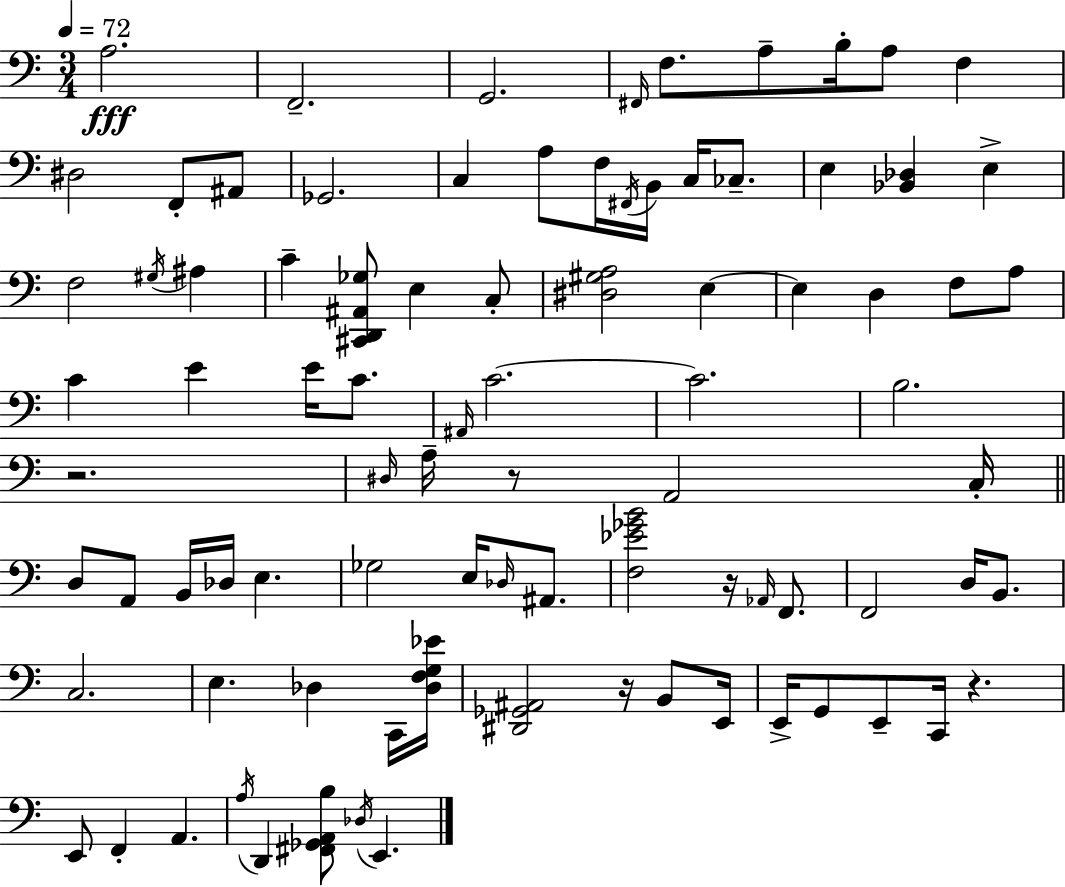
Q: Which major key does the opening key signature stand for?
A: C major